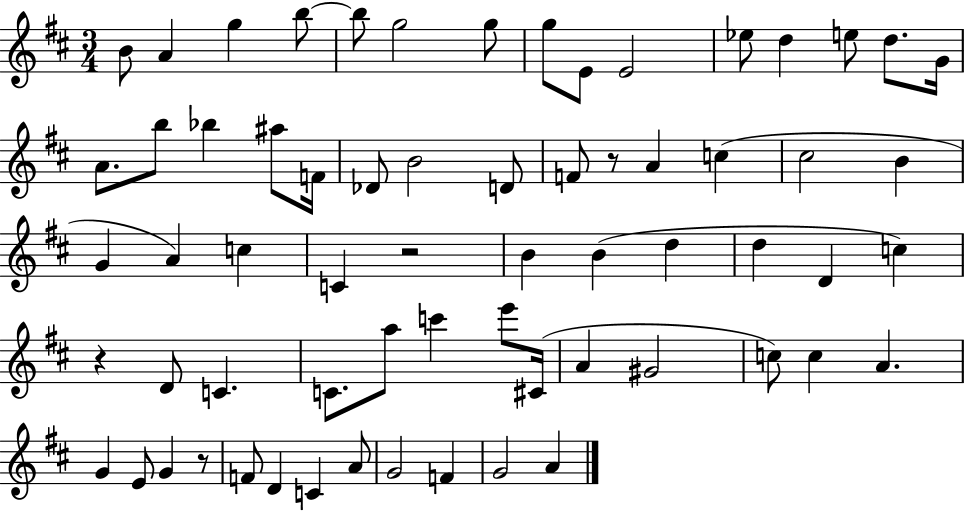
B4/e A4/q G5/q B5/e B5/e G5/h G5/e G5/e E4/e E4/h Eb5/e D5/q E5/e D5/e. G4/s A4/e. B5/e Bb5/q A#5/e F4/s Db4/e B4/h D4/e F4/e R/e A4/q C5/q C#5/h B4/q G4/q A4/q C5/q C4/q R/h B4/q B4/q D5/q D5/q D4/q C5/q R/q D4/e C4/q. C4/e. A5/e C6/q E6/e C#4/s A4/q G#4/h C5/e C5/q A4/q. G4/q E4/e G4/q R/e F4/e D4/q C4/q A4/e G4/h F4/q G4/h A4/q